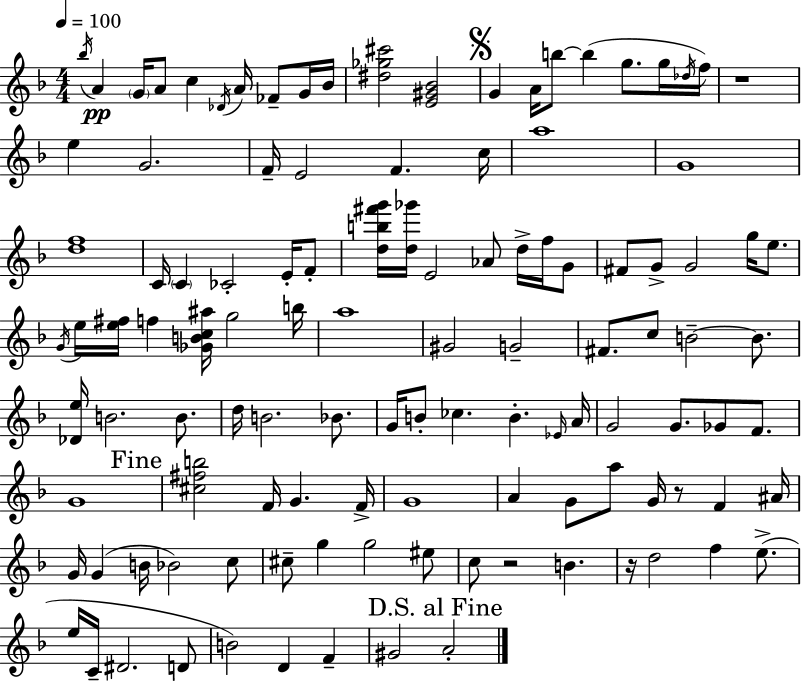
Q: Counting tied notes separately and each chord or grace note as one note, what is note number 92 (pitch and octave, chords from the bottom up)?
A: Bb4